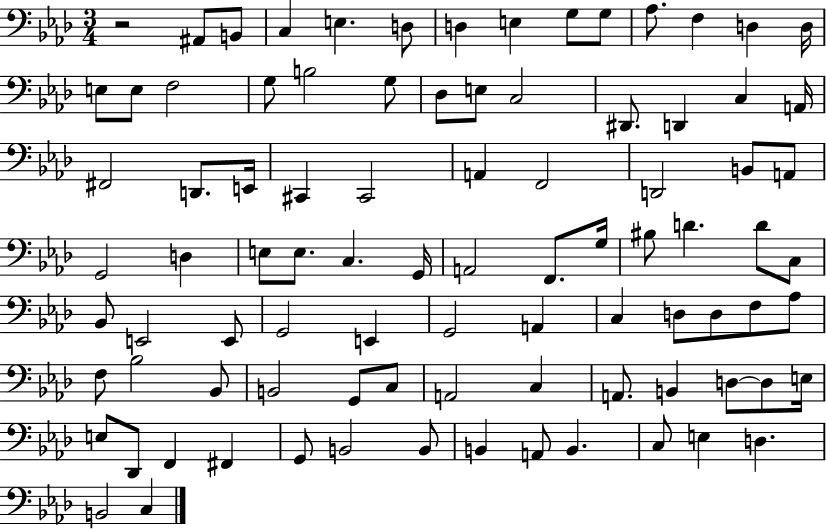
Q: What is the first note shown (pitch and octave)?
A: A#2